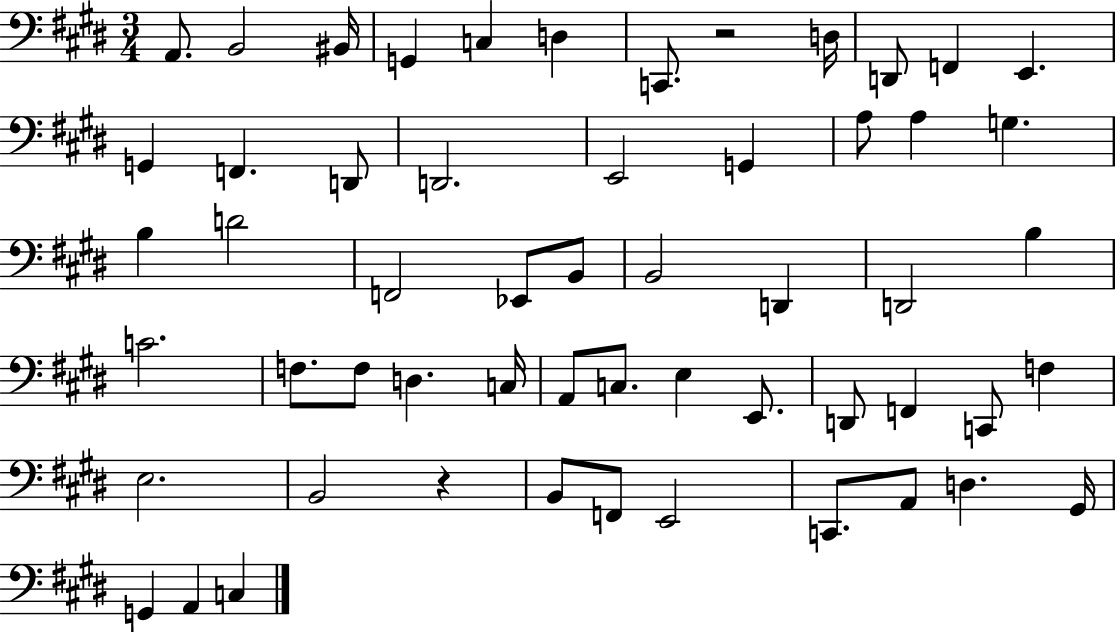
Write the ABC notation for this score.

X:1
T:
M:3/4
L:1/8
K:E clef=bass
A,,3/2 B,,4 ^B,,/2 | =G,,2 =C,2 =D,2 | =C,,3/2 z4 =D,/2 | =D,, =F,,2 E,,3 |
=G,,2 =F,,3 =D,, | =D,,6 | E,,4 =G,,2 | A, A,2 =G,3 |
B,2 =D4 | =F,,4 _E,, B,, | B,,4 =D,,2 | =D,,4 B,2 |
=C6 | =F,3/2 =F, =D,3 =C,/2 | A,, =C,3/2 E,2 E,,3/2 | =D,, =F,,2 =C,, =F,2 |
E,6 | B,,4 z2 | B,, =F,, E,,4 | =C,,3/2 A,, =D,3 G,,/2 |
=G,,2 A,,2 =C,2 |]